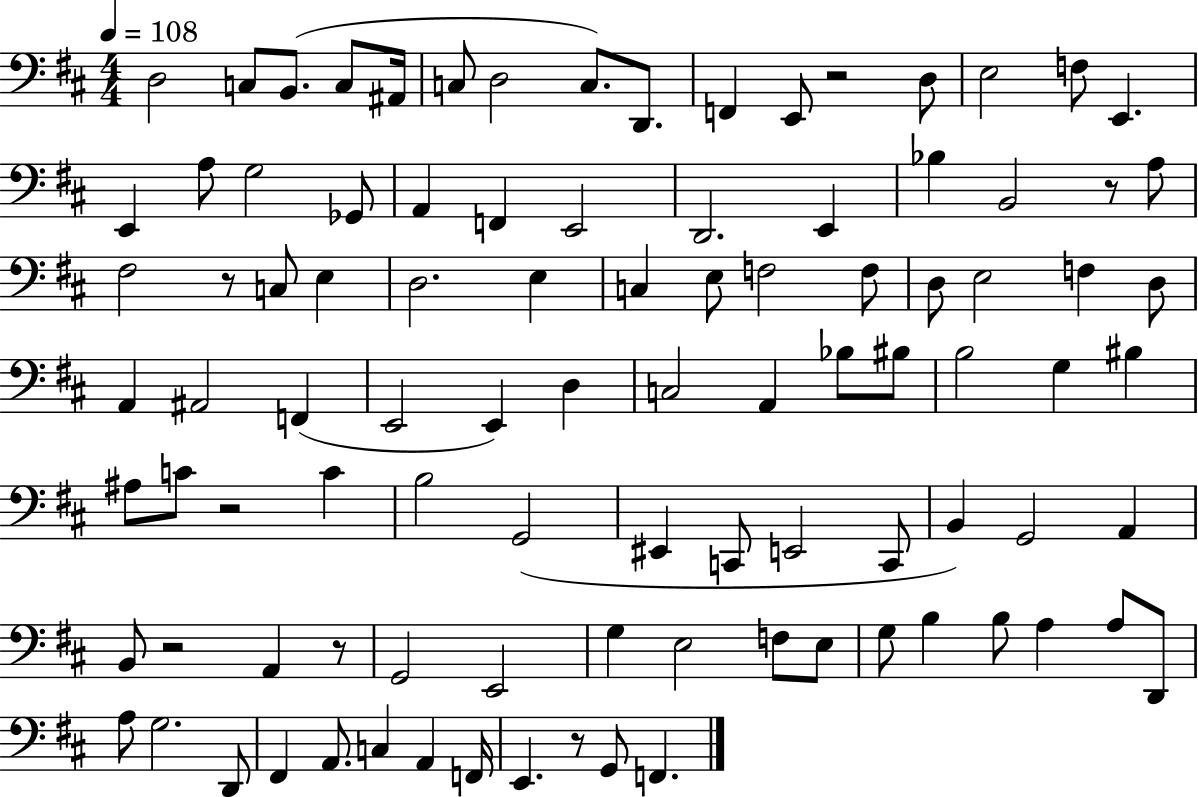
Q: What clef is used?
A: bass